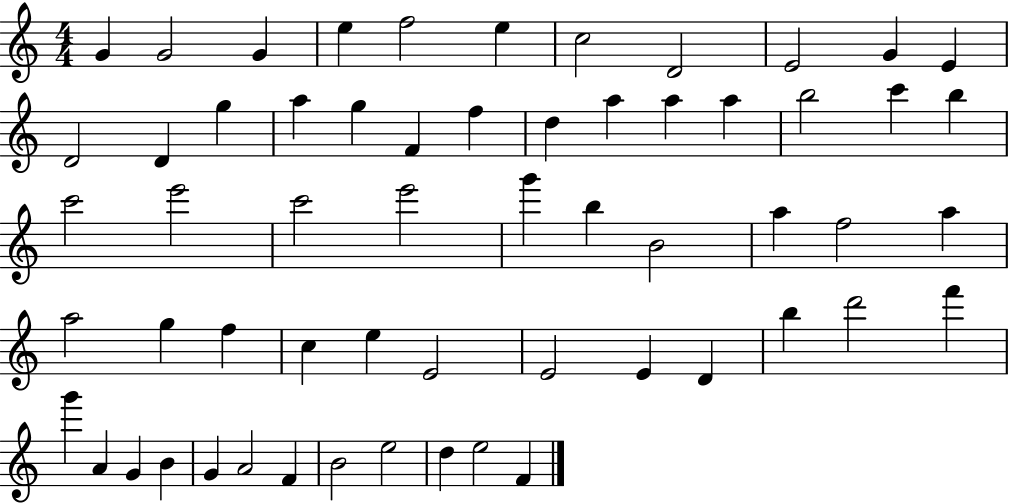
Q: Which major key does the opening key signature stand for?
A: C major